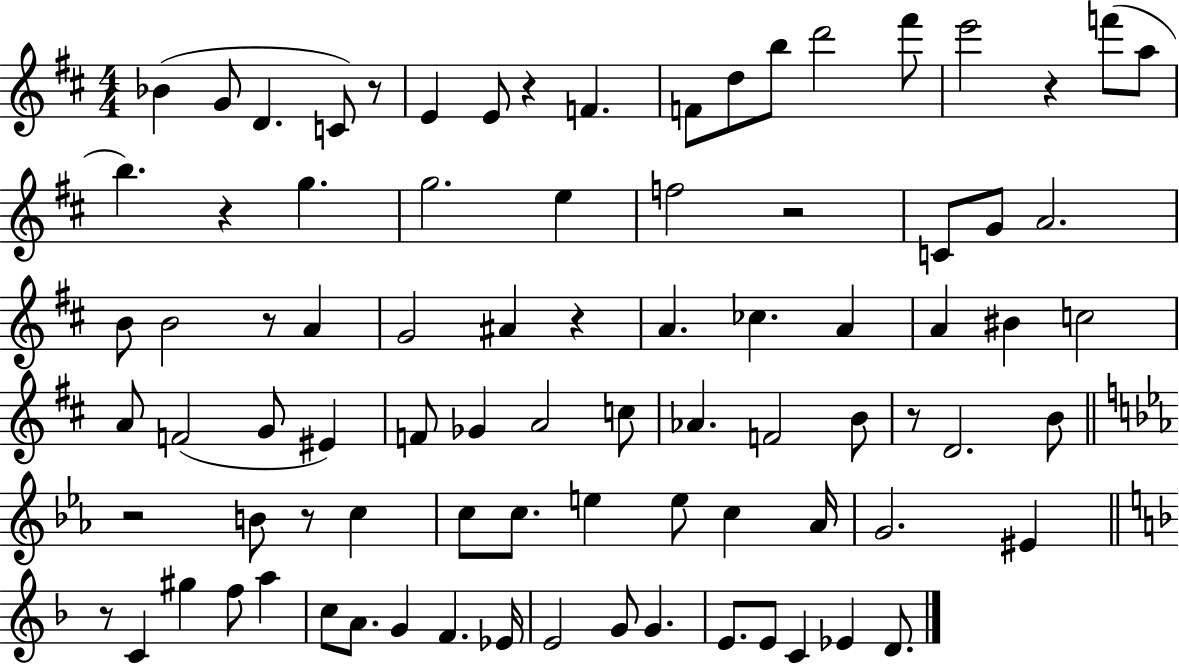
X:1
T:
M:4/4
L:1/8
K:D
(_B2 G D3 =C) z | E2 E z2 =F3 | =F d b d'4 ^f' | e'4 z2 (=f' a |
b3) z2 g3 | g6 e2 | =f4 z4 | =C G A6 |
B B4 z A2 | G4 ^A2 z2 | A3 _c3 A2 | A2 ^B2 =c4 |
A (=F4 G ^E2) | =F _G2 A4 =c | _A3 =F4 B | z D6 B ||
K:Cm
z4 =B z c2 | c c3/2 =e2 =e c2 A/2 | G6 ^E2 ||
K:F
z C2 ^g2 f a2 | c A3/2 G2 F3 _E/2 | E4 G G3 | E3/2 E C2 _E2 D3/2 |]